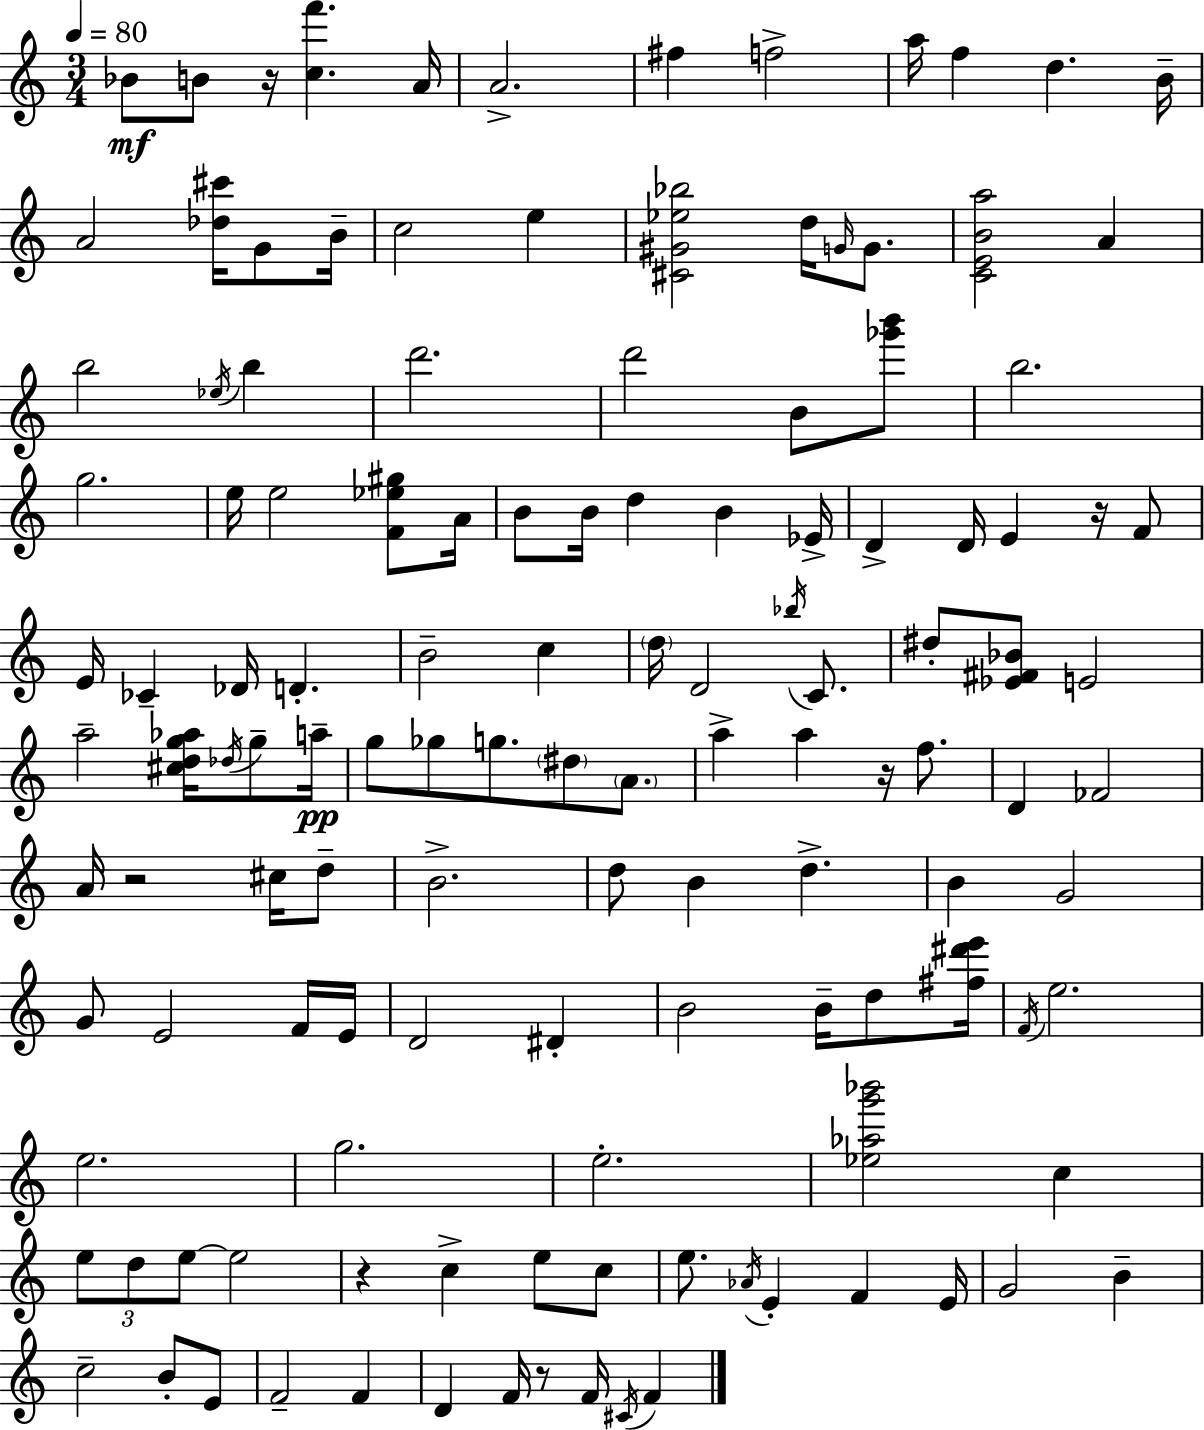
{
  \clef treble
  \numericTimeSignature
  \time 3/4
  \key c \major
  \tempo 4 = 80
  bes'8\mf b'8 r16 <c'' f'''>4. a'16 | a'2.-> | fis''4 f''2-> | a''16 f''4 d''4. b'16-- | \break a'2 <des'' cis'''>16 g'8 b'16-- | c''2 e''4 | <cis' gis' ees'' bes''>2 d''16 \grace { g'16 } g'8. | <c' e' b' a''>2 a'4 | \break b''2 \acciaccatura { ees''16 } b''4 | d'''2. | d'''2 b'8 <ges''' b'''>8 | b''2. | \break g''2. | e''16 e''2 <f' ees'' gis''>8 a'16 | b'8 b'16 d''4 b'4 ees'16-> | d'4-> d'16 e'4 r16 f'8 | \break e'16 ces'4-- des'16 d'4.-. | b'2-- c''4 | \parenthesize d''16 d'2 \acciaccatura { bes''16 } c'8. | dis''8-. <ees' fis' bes'>8 e'2 | \break a''2-- <cis'' d'' g'' aes''>16 \acciaccatura { des''16 } g''8-- a''16--\pp | g''8 ges''8 g''8. \parenthesize dis''8 \parenthesize a'8. | a''4-> a''4 r16 f''8. | d'4 fes'2 | \break a'16 r2 cis''16 d''8-- | b'2.-> | d''8 b'4 d''4.-> | b'4 g'2 | \break g'8 e'2 f'16 e'16 | d'2 dis'4-. | b'2 b'16-- d''8 <fis'' dis''' e'''>16 | \acciaccatura { f'16 } e''2. | \break e''2. | g''2. | e''2.-. | <ees'' aes'' g''' bes'''>2 c''4 | \break \tuplet 3/2 { e''8 d''8 e''8~ } e''2 | r4 c''4-> e''8 c''8 | e''8. \acciaccatura { aes'16 } e'4-. f'4 e'16 | g'2 b'4-- | \break c''2-- b'8-. e'8 | f'2-- f'4 | d'4 f'16 r8 f'16 \acciaccatura { cis'16 } f'4 | \bar "|."
}